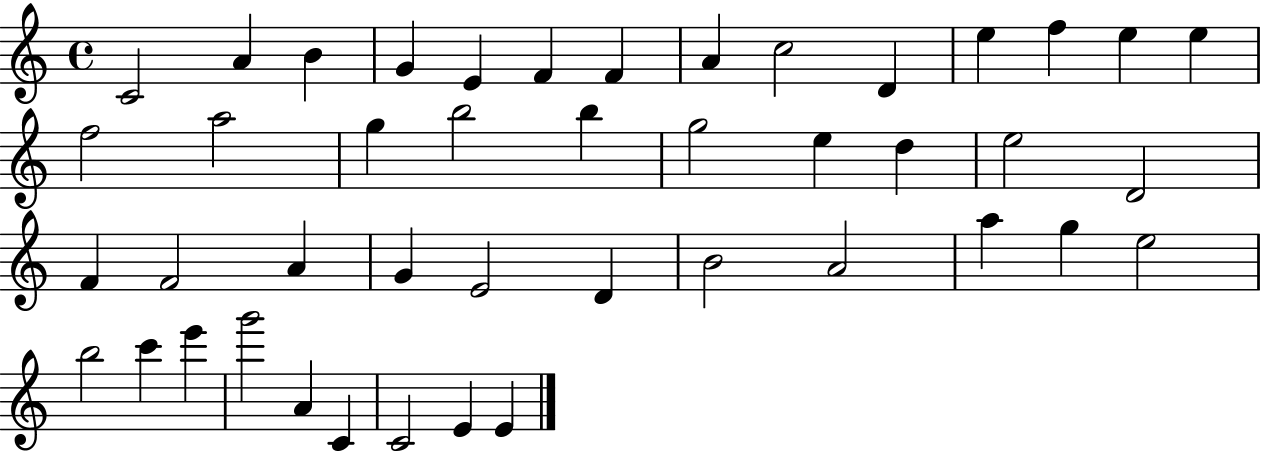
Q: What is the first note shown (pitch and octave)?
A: C4